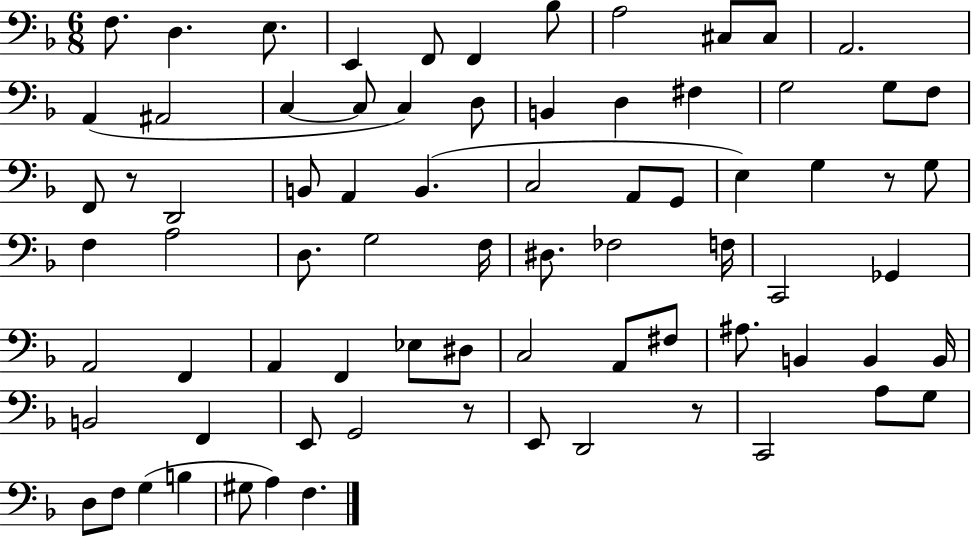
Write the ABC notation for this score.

X:1
T:
M:6/8
L:1/8
K:F clef=bass
F,3/2 D,3 E,3/2 | E,,2 F,, F,,2 B, | A,4 ^C, ^C, | A,,6 |
(A,,2 ^A,,4 | C,2- C, C,2) D, | =B,,2 D,2 ^F,2 | G,4 G, F, |
F,, z D,,4 | =B,, A,,2 (=B,,3 | C,4 A,, G,, | E,2) G,2 z G, |
F,2 A,4 | D,3/2 G,4 F,/2 | ^D,3/2 _F,4 =F,/2 | C,,4 _G,,2 |
A,,4 F,,2 | A,,2 F,,2 _E, ^D, | C,4 A,, ^F, | ^A,3/2 =B,,2 =B,,2 =B,,/2 |
=B,,4 F,,2 | E,, G,,4 z | E,, D,,4 z | C,,4 A, G, |
D, F, (G,2 =B,2 | ^G, A,2) F,3 |]